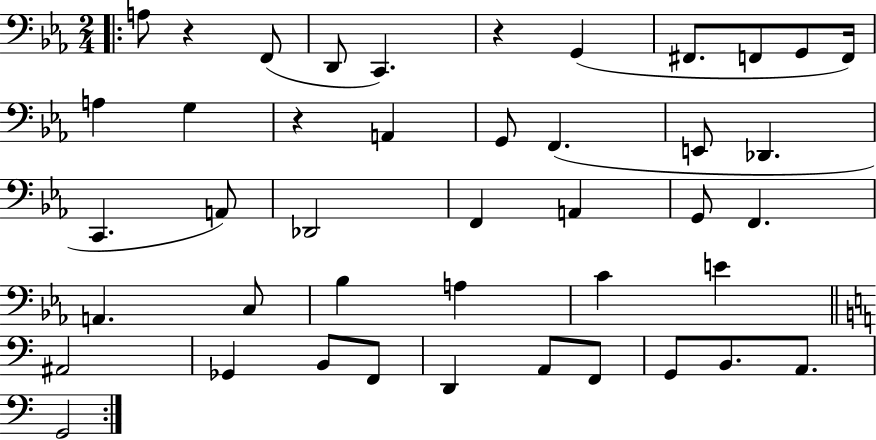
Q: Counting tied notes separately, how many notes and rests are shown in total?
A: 43